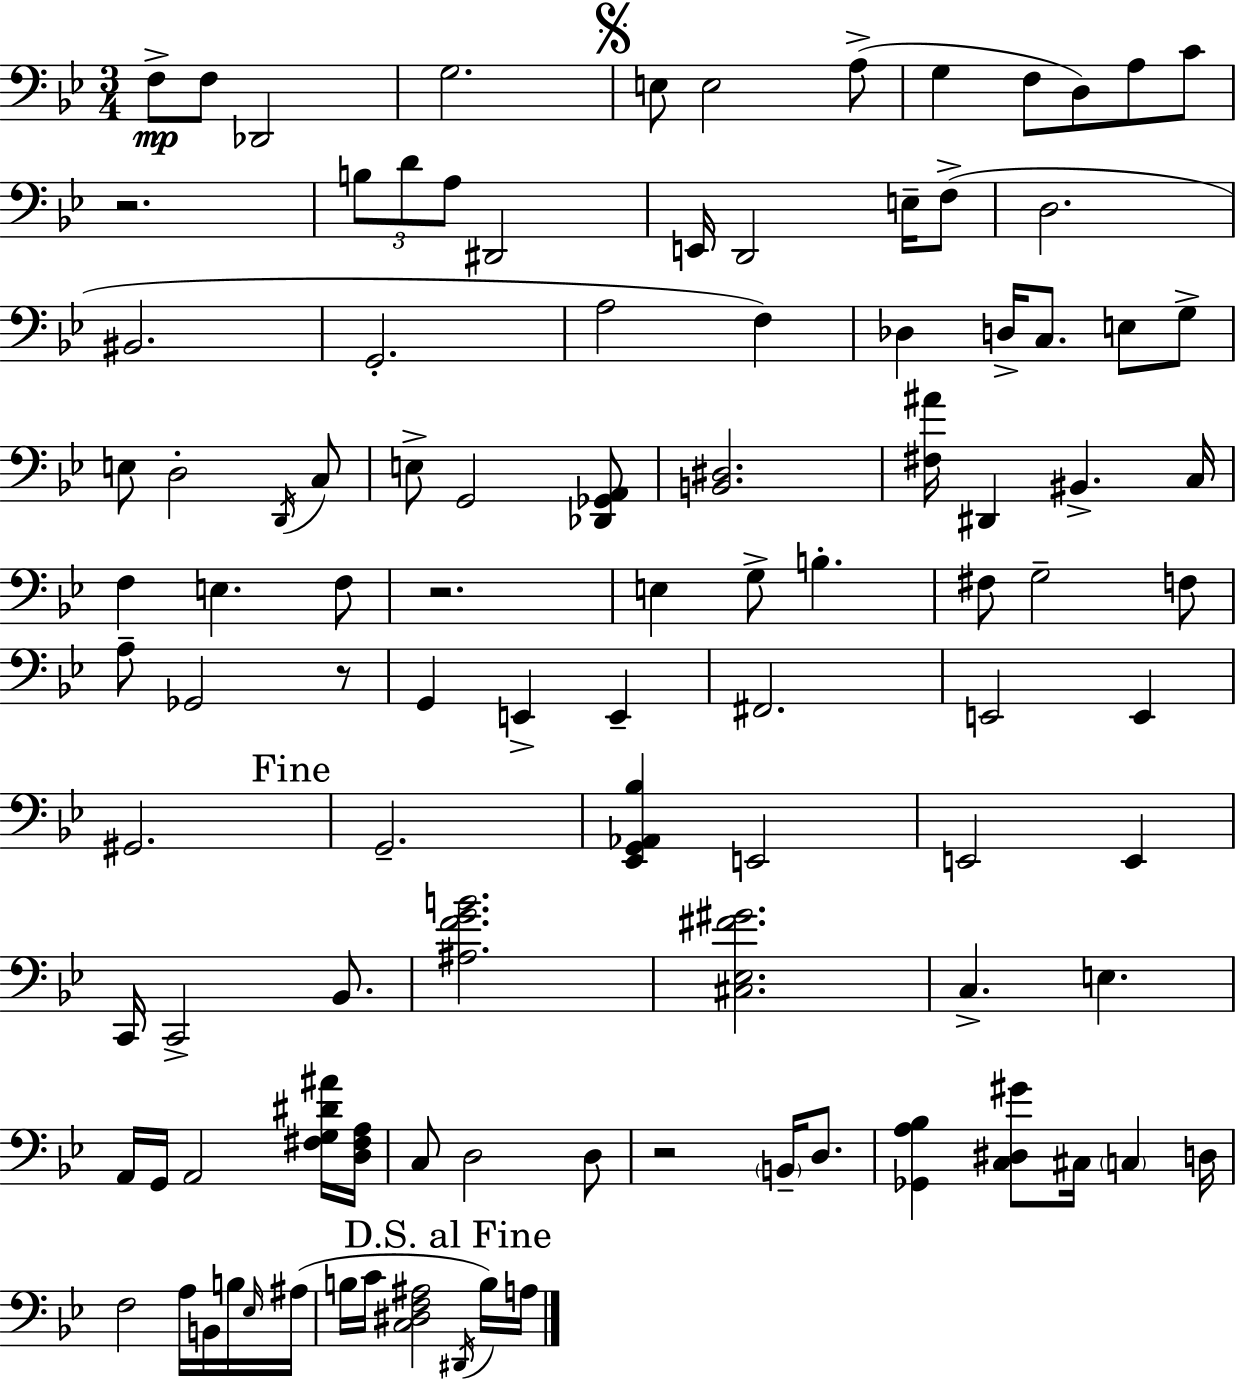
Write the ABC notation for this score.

X:1
T:
M:3/4
L:1/8
K:Gm clef=bass
!mp!!accent!F, F, _D,,4 | G,6 !segno!| =E, =E,4 (!accent!A, | G,2 F, D,) A, C |
z6 | (3=B, D A, ^D,,4 | =E,,/2 D,,4 !tenuto!=E,/2 (!accent!F, | D,6 |
^B,,6 | .G,,6 | A,4 F,2) | _D,2 !accent!=D,/2 C,3/2 =E, !accent!G, |
=E, .D,4 {/D,,/2} C, | !accent!=E, G,,4 [_D,,_G,,A,,] | [=B,,^D,]6 | [^F,^A]/2 ^D,,2 !accent!^B,,3 C,/2 |
F,2 =E,3 F, | z6 | =E,2 !accent!G, .=B,3 | ^F, !tenuto!G,4 =F, |
!tenuto!A, _G,,4 z | G,,2 !accent!=E,,2 !tenuto!=E,,2 | ^F,,6 | =E,,4 =E,,2 |
^G,,6 "^Fine"| !tenuto!G,,6 | [E,,G,,_A,,B,]2 =E,,4 | =E,,4 =E,,2 |
C,,/2 !accent!C,,4 B,,3/2 | [^A,FG=B]6 | [^C,E,^F^G]6 | !accent!C,3 =E,3 |
A,,/2 G,,/2 A,,4 [^F,G,^D^A]/2 [=D,^F,=A,]/2 | C, D,4 D, | z4 !tenuto!=B,,/2 D,3/2 | [_G,,A,B,]2 [C,^D,^G] ^C,/2 =C,2 =D,/2 |
F,4 A,/2 =B,,/2 =B,/2 {E,/2} (^A,/2 | =B,/2 C/2 [C,^D,F,^A,]4 {/^D,,/2} =B,/2) =A,/2 "^D.S. al Fine"|]